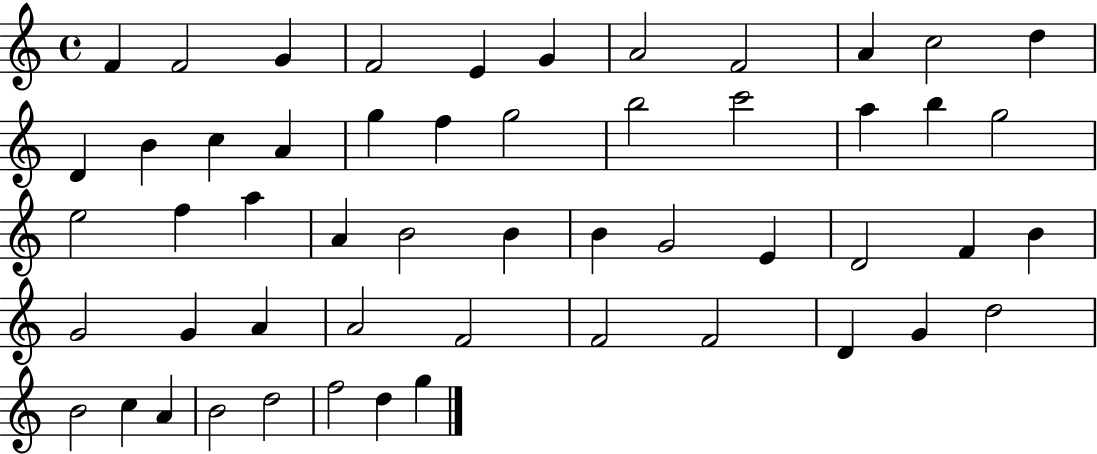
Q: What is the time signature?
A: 4/4